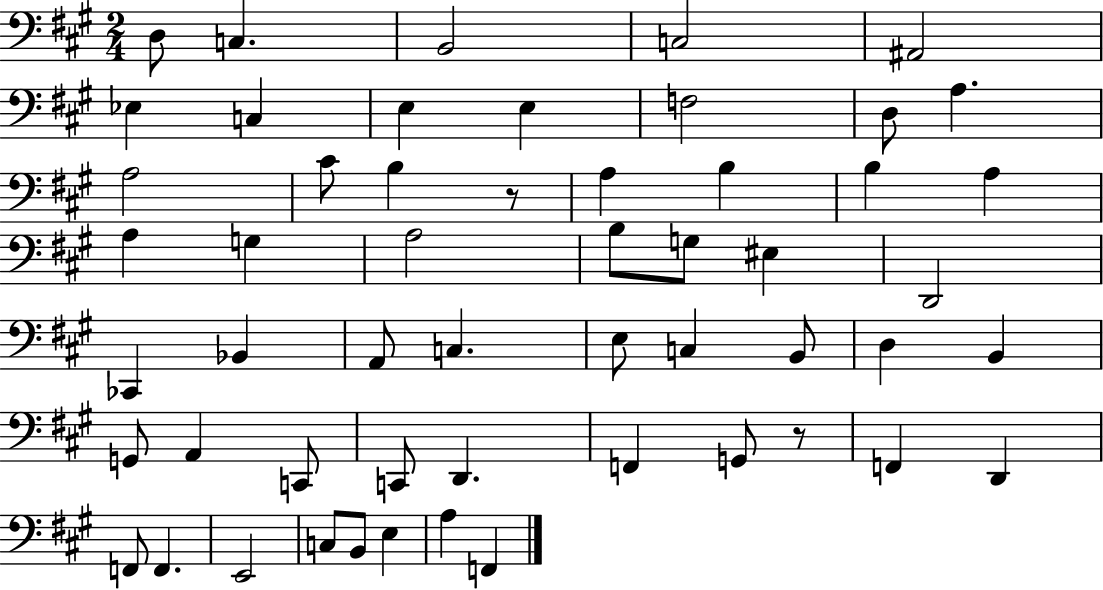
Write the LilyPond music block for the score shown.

{
  \clef bass
  \numericTimeSignature
  \time 2/4
  \key a \major
  d8 c4. | b,2 | c2 | ais,2 | \break ees4 c4 | e4 e4 | f2 | d8 a4. | \break a2 | cis'8 b4 r8 | a4 b4 | b4 a4 | \break a4 g4 | a2 | b8 g8 eis4 | d,2 | \break ces,4 bes,4 | a,8 c4. | e8 c4 b,8 | d4 b,4 | \break g,8 a,4 c,8 | c,8 d,4. | f,4 g,8 r8 | f,4 d,4 | \break f,8 f,4. | e,2 | c8 b,8 e4 | a4 f,4 | \break \bar "|."
}